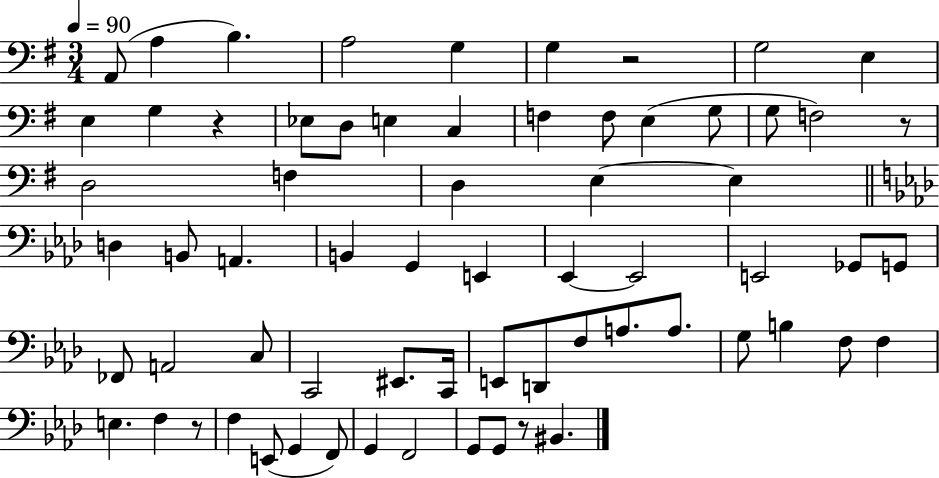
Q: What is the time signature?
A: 3/4